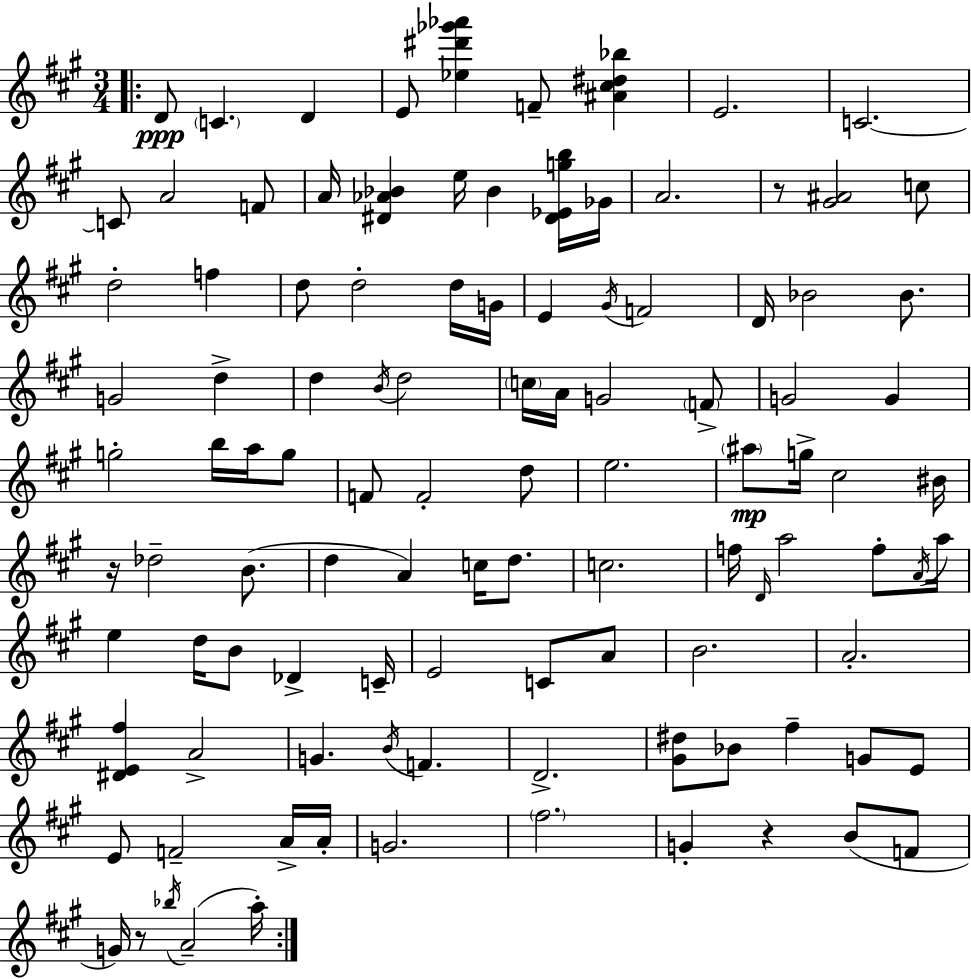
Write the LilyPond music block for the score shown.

{
  \clef treble
  \numericTimeSignature
  \time 3/4
  \key a \major
  \repeat volta 2 { \bar ".|:" d'8\ppp \parenthesize c'4. d'4 | e'8 <ees'' dis''' ges''' aes'''>4 f'8-- <ais' cis'' dis'' bes''>4 | e'2. | c'2.~ | \break c'8 a'2 f'8 | a'16 <dis' aes' bes'>4 e''16 bes'4 <dis' ees' g'' b''>16 ges'16 | a'2. | r8 <gis' ais'>2 c''8 | \break d''2-. f''4 | d''8 d''2-. d''16 g'16 | e'4 \acciaccatura { gis'16 } f'2 | d'16 bes'2 bes'8. | \break g'2 d''4-> | d''4 \acciaccatura { b'16 } d''2 | \parenthesize c''16 a'16 g'2 \parenthesize f'8-> | g'2 g'4 | \break g''2-. b''16 a''16 g''8 | f'8 f'2-. d''8 | e''2. | \parenthesize ais''8\mp g''16-> cis''2 bis'16 | \break r16 des''2-- b'8.( | d''4 a'4) c''16 d''8. | c''2. | f''16 \grace { d'16 } a''2 f''8-. \acciaccatura { a'16 } a''16 | \break e''4 d''16 b'8 des'4-> c'16-- | e'2 c'8 a'8 | b'2. | a'2.-. | \break <dis' e' fis''>4 a'2-> | g'4. \acciaccatura { b'16 } f'4. | d'2.-> | <gis' dis''>8 bes'8 fis''4-- g'8 e'8 | \break e'8 f'2-- a'16-> a'16-. | g'2. | \parenthesize fis''2. | g'4-. r4 b'8( f'8 | \break g'16) r8 \acciaccatura { bes''16 }( a'2-- a''16-.) | }
}